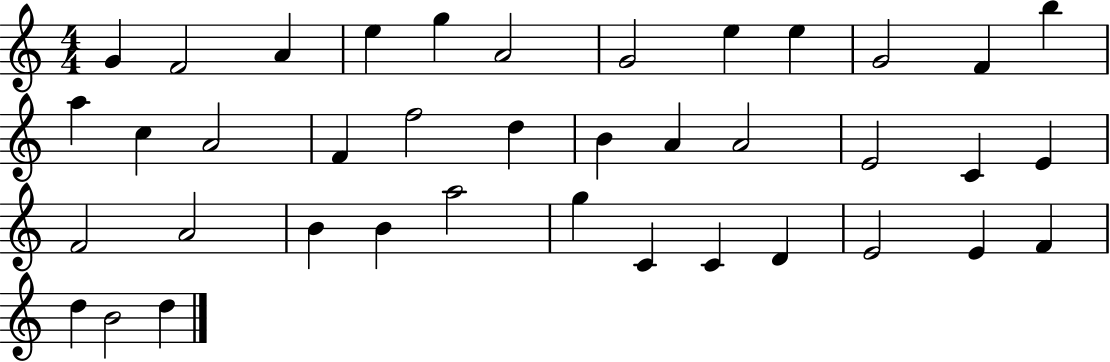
{
  \clef treble
  \numericTimeSignature
  \time 4/4
  \key c \major
  g'4 f'2 a'4 | e''4 g''4 a'2 | g'2 e''4 e''4 | g'2 f'4 b''4 | \break a''4 c''4 a'2 | f'4 f''2 d''4 | b'4 a'4 a'2 | e'2 c'4 e'4 | \break f'2 a'2 | b'4 b'4 a''2 | g''4 c'4 c'4 d'4 | e'2 e'4 f'4 | \break d''4 b'2 d''4 | \bar "|."
}